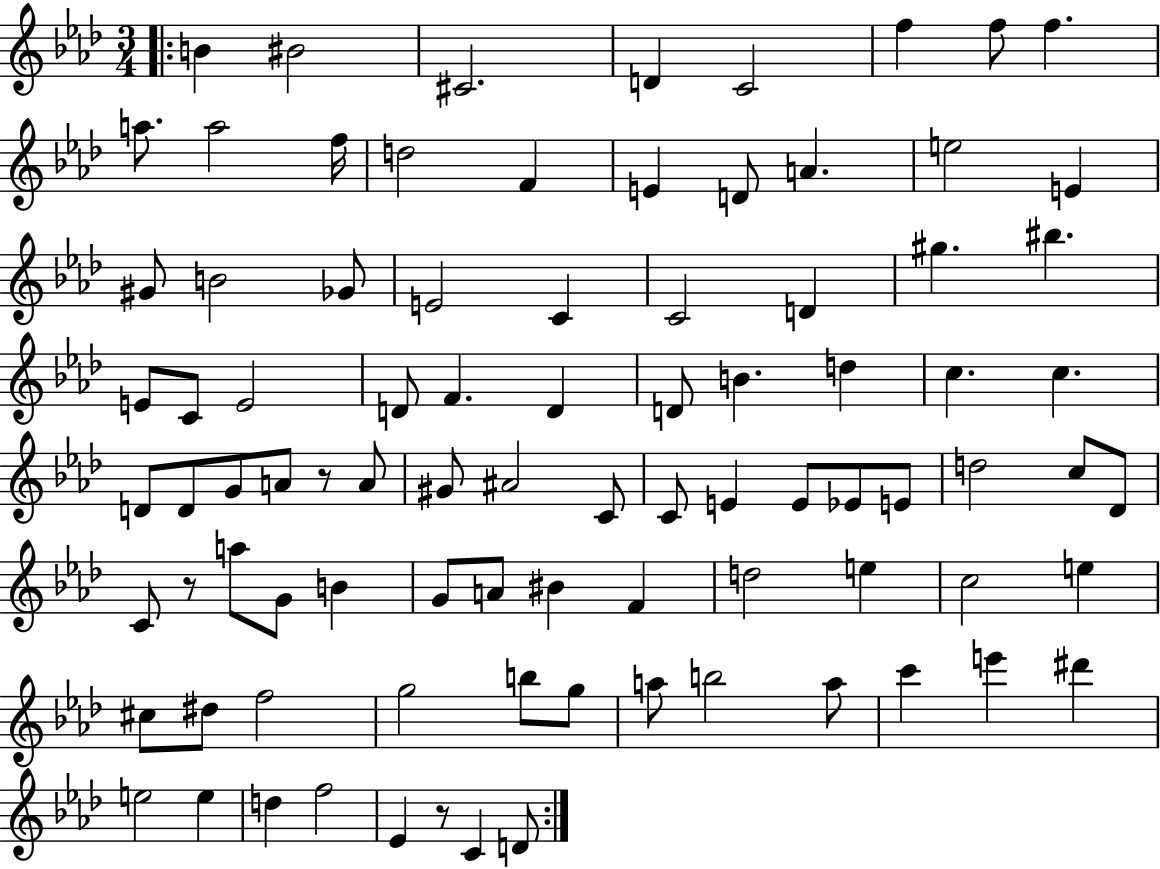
B4/q B#4/h C#4/h. D4/q C4/h F5/q F5/e F5/q. A5/e. A5/h F5/s D5/h F4/q E4/q D4/e A4/q. E5/h E4/q G#4/e B4/h Gb4/e E4/h C4/q C4/h D4/q G#5/q. B#5/q. E4/e C4/e E4/h D4/e F4/q. D4/q D4/e B4/q. D5/q C5/q. C5/q. D4/e D4/e G4/e A4/e R/e A4/e G#4/e A#4/h C4/e C4/e E4/q E4/e Eb4/e E4/e D5/h C5/e Db4/e C4/e R/e A5/e G4/e B4/q G4/e A4/e B#4/q F4/q D5/h E5/q C5/h E5/q C#5/e D#5/e F5/h G5/h B5/e G5/e A5/e B5/h A5/e C6/q E6/q D#6/q E5/h E5/q D5/q F5/h Eb4/q R/e C4/q D4/e